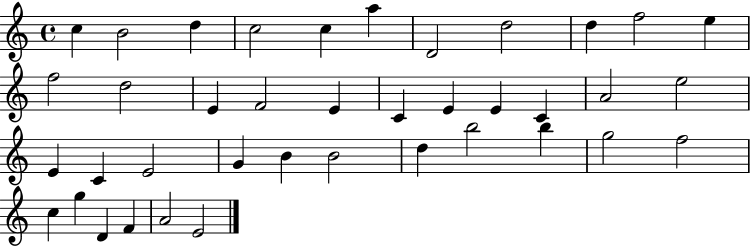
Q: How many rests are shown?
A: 0